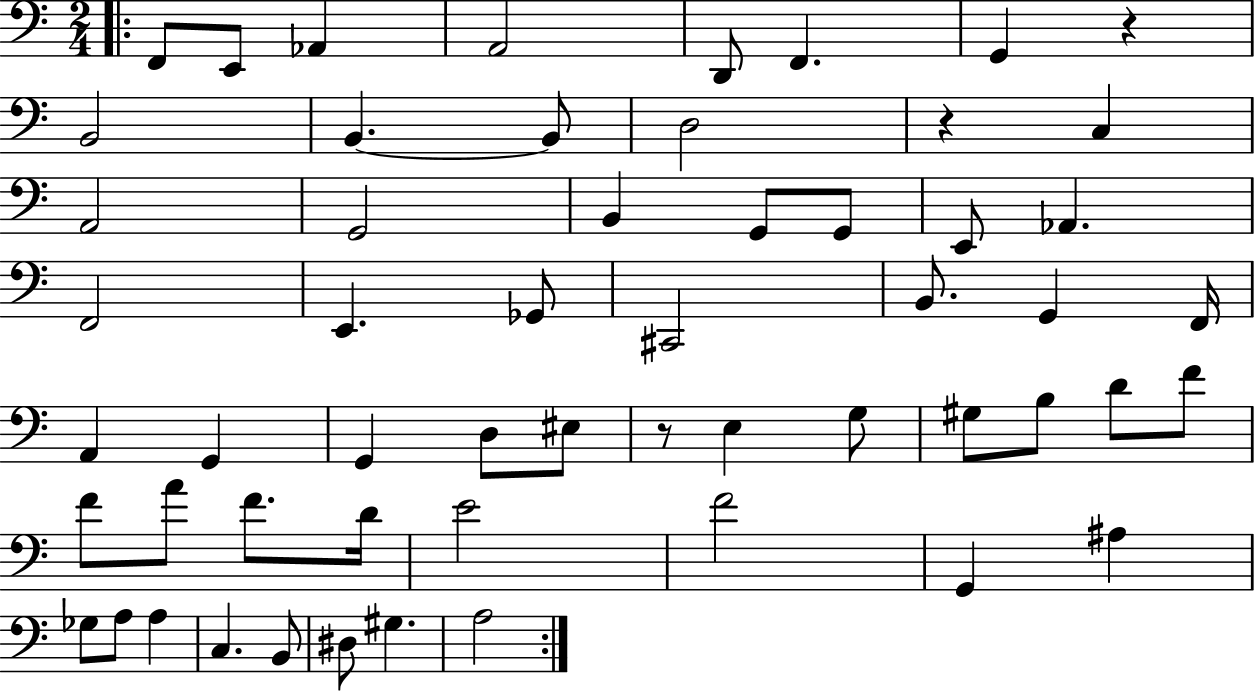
F2/e E2/e Ab2/q A2/h D2/e F2/q. G2/q R/q B2/h B2/q. B2/e D3/h R/q C3/q A2/h G2/h B2/q G2/e G2/e E2/e Ab2/q. F2/h E2/q. Gb2/e C#2/h B2/e. G2/q F2/s A2/q G2/q G2/q D3/e E#3/e R/e E3/q G3/e G#3/e B3/e D4/e F4/e F4/e A4/e F4/e. D4/s E4/h F4/h G2/q A#3/q Gb3/e A3/e A3/q C3/q. B2/e D#3/e G#3/q. A3/h